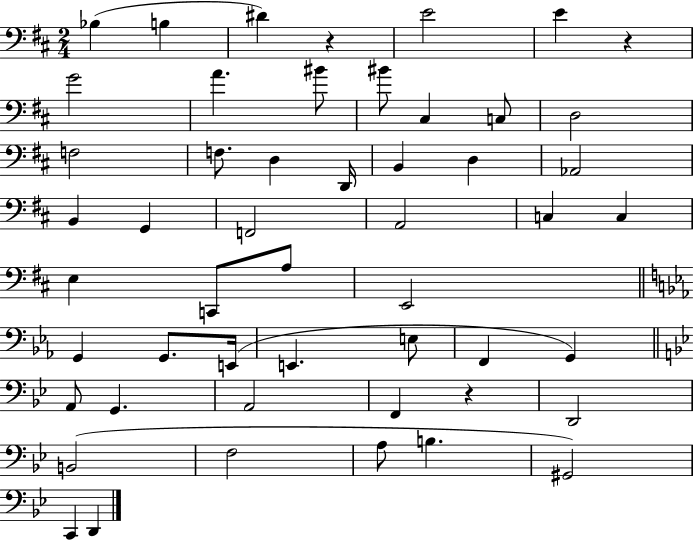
X:1
T:
M:2/4
L:1/8
K:D clef=bass
(_B,2 =B,2 | ^D2) z2 | E4 | E2 z2 |
G4 | A3 ^B | ^B C,2 =C, | D,4 |
=F,4 | =F,3/2 D,2 D,,/2 | B,,2 D,2 | _A,,4 |
B,,2 G,,2 | =F,,4 | A,,4 | =C,2 =C,2 |
E,2 =C,, A, | E,,4 ||
K:Eb clef=bass
G,,2 G,,3/2 (=E,,/2 | =E,,3 =E, | F,,2 G,,2) ||
K:Gm clef=bass
A,, G,,3 | A,,4 | F,,2 z2 | D,,4 |
(=B,,4 | F,4 | A, =B,3 | ^G,,4) |
C,,2 D,,2 |]